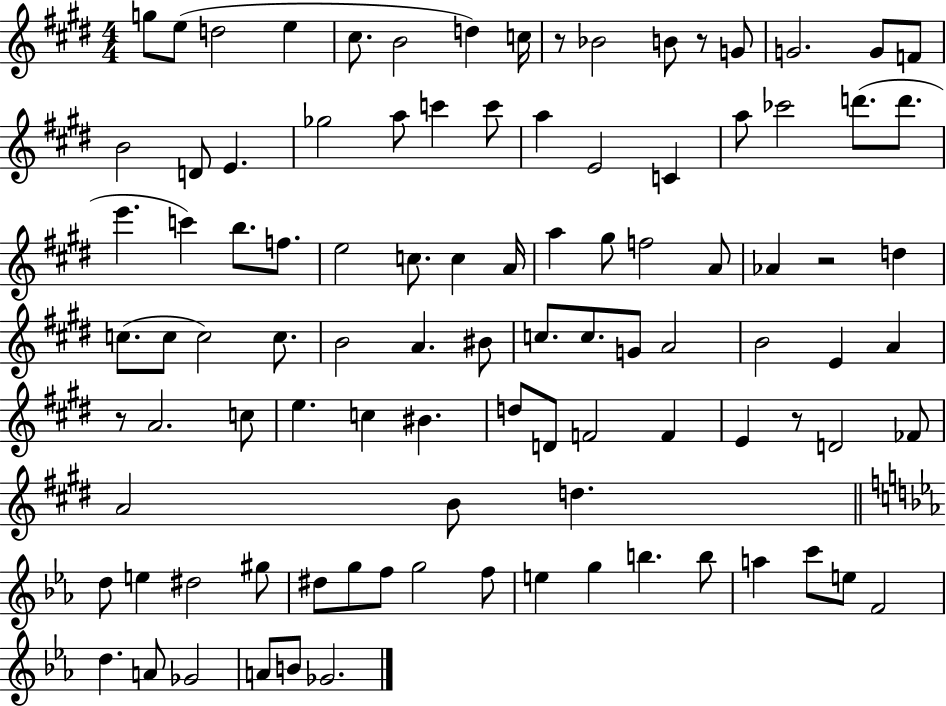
{
  \clef treble
  \numericTimeSignature
  \time 4/4
  \key e \major
  g''8 e''8( d''2 e''4 | cis''8. b'2 d''4) c''16 | r8 bes'2 b'8 r8 g'8 | g'2. g'8 f'8 | \break b'2 d'8 e'4. | ges''2 a''8 c'''4 c'''8 | a''4 e'2 c'4 | a''8 ces'''2 d'''8.( d'''8. | \break e'''4. c'''4) b''8. f''8. | e''2 c''8. c''4 a'16 | a''4 gis''8 f''2 a'8 | aes'4 r2 d''4 | \break c''8.( c''8 c''2) c''8. | b'2 a'4. bis'8 | c''8. c''8. g'8 a'2 | b'2 e'4 a'4 | \break r8 a'2. c''8 | e''4. c''4 bis'4. | d''8 d'8 f'2 f'4 | e'4 r8 d'2 fes'8 | \break a'2 b'8 d''4. | \bar "||" \break \key c \minor d''8 e''4 dis''2 gis''8 | dis''8 g''8 f''8 g''2 f''8 | e''4 g''4 b''4. b''8 | a''4 c'''8 e''8 f'2 | \break d''4. a'8 ges'2 | a'8 b'8 ges'2. | \bar "|."
}